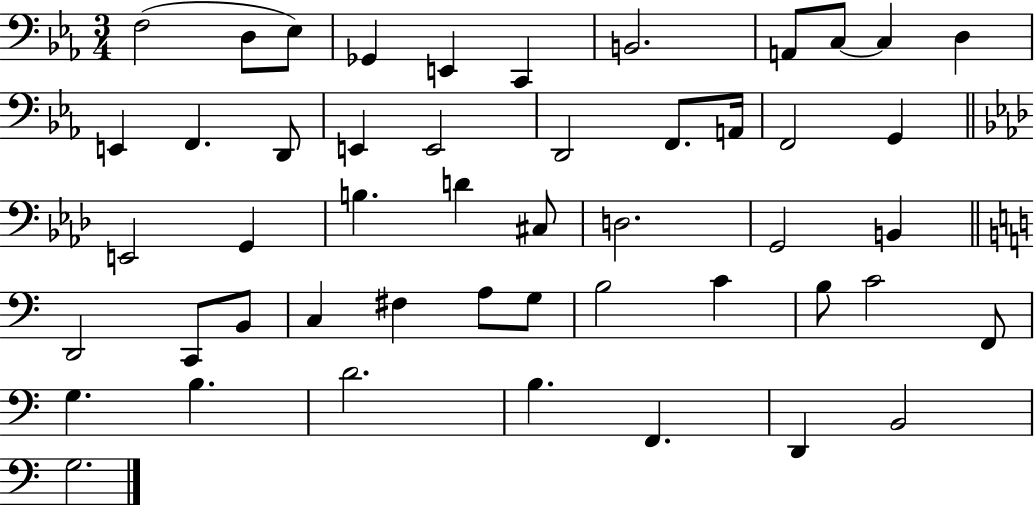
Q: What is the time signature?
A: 3/4